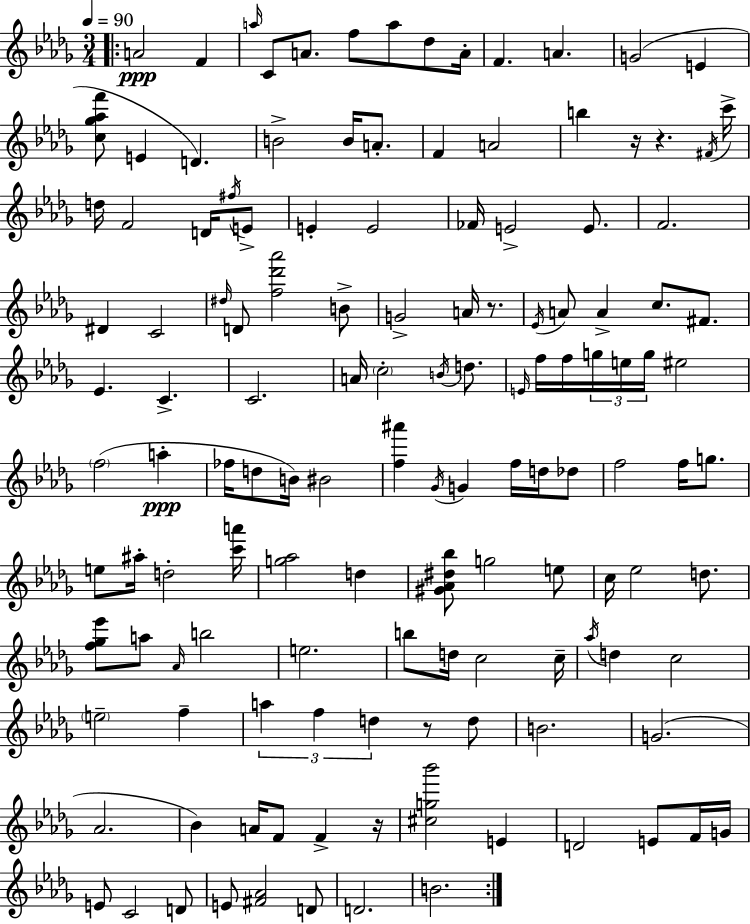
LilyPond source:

{
  \clef treble
  \numericTimeSignature
  \time 3/4
  \key bes \minor
  \tempo 4 = 90
  \repeat volta 2 { \bar ".|:" a'2\ppp f'4 | \grace { a''16 } c'8 a'8. f''8 a''8 des''8 a'16-. | f'4. a'4. | g'2( e'4 | \break <c'' ges'' aes'' f'''>8 e'4 d'4.) | b'2-> b'16 a'8.-. | f'4 a'2 | b''4 r16 r4. \acciaccatura { fis'16 } c'''16-> | \break d''16 f'2 d'16 \acciaccatura { fis''16 } e'8-> | e'4-. e'2 | fes'16 e'2-> e'8. | f'2. | \break dis'4 c'2 | \grace { dis''16 } d'8 <f'' des''' aes'''>2 b'8-> | g'2-> a'16 r8. | \acciaccatura { ees'16 } a'8 a'4-> c''8. fis'8. | \break ees'4. c'4.-> | c'2. | a'16 \parenthesize c''2-. \acciaccatura { b'16 } d''8. | \grace { e'16 } f''16 f''16 \tuplet 3/2 { g''16 e''16 g''16 } eis''2 | \break \parenthesize f''2( a''4-.\ppp | fes''16 d''8 b'16) bis'2 | <f'' ais'''>4 \acciaccatura { ges'16 } g'4 f''16 d''16 des''8 | f''2 f''16 g''8. | \break e''8 ais''16-. d''2-. <c''' a'''>16 | <g'' aes''>2 d''4 | <gis' aes' dis'' bes''>8 g''2 e''8 | c''16 ees''2 d''8. | \break <f'' ges'' ees'''>8 a''8 \grace { aes'16 } b''2 | e''2. | b''8 d''16 c''2 c''16-- | \acciaccatura { aes''16 } d''4 c''2 | \break \parenthesize e''2-- f''4-- | \tuplet 3/2 { a''4 f''4 d''4 } r8 d''8 | b'2. | g'2.( | \break aes'2. | bes'4) a'16 f'8 f'4-> r16 | <cis'' g'' bes'''>2 e'4 | d'2 e'8 f'16 g'16 | \break e'8 c'2 d'8 | e'8 <fis' aes'>2 d'8 | d'2. | b'2. | \break }
}